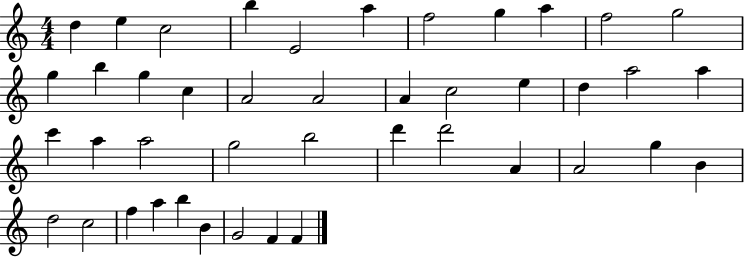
D5/q E5/q C5/h B5/q E4/h A5/q F5/h G5/q A5/q F5/h G5/h G5/q B5/q G5/q C5/q A4/h A4/h A4/q C5/h E5/q D5/q A5/h A5/q C6/q A5/q A5/h G5/h B5/h D6/q D6/h A4/q A4/h G5/q B4/q D5/h C5/h F5/q A5/q B5/q B4/q G4/h F4/q F4/q